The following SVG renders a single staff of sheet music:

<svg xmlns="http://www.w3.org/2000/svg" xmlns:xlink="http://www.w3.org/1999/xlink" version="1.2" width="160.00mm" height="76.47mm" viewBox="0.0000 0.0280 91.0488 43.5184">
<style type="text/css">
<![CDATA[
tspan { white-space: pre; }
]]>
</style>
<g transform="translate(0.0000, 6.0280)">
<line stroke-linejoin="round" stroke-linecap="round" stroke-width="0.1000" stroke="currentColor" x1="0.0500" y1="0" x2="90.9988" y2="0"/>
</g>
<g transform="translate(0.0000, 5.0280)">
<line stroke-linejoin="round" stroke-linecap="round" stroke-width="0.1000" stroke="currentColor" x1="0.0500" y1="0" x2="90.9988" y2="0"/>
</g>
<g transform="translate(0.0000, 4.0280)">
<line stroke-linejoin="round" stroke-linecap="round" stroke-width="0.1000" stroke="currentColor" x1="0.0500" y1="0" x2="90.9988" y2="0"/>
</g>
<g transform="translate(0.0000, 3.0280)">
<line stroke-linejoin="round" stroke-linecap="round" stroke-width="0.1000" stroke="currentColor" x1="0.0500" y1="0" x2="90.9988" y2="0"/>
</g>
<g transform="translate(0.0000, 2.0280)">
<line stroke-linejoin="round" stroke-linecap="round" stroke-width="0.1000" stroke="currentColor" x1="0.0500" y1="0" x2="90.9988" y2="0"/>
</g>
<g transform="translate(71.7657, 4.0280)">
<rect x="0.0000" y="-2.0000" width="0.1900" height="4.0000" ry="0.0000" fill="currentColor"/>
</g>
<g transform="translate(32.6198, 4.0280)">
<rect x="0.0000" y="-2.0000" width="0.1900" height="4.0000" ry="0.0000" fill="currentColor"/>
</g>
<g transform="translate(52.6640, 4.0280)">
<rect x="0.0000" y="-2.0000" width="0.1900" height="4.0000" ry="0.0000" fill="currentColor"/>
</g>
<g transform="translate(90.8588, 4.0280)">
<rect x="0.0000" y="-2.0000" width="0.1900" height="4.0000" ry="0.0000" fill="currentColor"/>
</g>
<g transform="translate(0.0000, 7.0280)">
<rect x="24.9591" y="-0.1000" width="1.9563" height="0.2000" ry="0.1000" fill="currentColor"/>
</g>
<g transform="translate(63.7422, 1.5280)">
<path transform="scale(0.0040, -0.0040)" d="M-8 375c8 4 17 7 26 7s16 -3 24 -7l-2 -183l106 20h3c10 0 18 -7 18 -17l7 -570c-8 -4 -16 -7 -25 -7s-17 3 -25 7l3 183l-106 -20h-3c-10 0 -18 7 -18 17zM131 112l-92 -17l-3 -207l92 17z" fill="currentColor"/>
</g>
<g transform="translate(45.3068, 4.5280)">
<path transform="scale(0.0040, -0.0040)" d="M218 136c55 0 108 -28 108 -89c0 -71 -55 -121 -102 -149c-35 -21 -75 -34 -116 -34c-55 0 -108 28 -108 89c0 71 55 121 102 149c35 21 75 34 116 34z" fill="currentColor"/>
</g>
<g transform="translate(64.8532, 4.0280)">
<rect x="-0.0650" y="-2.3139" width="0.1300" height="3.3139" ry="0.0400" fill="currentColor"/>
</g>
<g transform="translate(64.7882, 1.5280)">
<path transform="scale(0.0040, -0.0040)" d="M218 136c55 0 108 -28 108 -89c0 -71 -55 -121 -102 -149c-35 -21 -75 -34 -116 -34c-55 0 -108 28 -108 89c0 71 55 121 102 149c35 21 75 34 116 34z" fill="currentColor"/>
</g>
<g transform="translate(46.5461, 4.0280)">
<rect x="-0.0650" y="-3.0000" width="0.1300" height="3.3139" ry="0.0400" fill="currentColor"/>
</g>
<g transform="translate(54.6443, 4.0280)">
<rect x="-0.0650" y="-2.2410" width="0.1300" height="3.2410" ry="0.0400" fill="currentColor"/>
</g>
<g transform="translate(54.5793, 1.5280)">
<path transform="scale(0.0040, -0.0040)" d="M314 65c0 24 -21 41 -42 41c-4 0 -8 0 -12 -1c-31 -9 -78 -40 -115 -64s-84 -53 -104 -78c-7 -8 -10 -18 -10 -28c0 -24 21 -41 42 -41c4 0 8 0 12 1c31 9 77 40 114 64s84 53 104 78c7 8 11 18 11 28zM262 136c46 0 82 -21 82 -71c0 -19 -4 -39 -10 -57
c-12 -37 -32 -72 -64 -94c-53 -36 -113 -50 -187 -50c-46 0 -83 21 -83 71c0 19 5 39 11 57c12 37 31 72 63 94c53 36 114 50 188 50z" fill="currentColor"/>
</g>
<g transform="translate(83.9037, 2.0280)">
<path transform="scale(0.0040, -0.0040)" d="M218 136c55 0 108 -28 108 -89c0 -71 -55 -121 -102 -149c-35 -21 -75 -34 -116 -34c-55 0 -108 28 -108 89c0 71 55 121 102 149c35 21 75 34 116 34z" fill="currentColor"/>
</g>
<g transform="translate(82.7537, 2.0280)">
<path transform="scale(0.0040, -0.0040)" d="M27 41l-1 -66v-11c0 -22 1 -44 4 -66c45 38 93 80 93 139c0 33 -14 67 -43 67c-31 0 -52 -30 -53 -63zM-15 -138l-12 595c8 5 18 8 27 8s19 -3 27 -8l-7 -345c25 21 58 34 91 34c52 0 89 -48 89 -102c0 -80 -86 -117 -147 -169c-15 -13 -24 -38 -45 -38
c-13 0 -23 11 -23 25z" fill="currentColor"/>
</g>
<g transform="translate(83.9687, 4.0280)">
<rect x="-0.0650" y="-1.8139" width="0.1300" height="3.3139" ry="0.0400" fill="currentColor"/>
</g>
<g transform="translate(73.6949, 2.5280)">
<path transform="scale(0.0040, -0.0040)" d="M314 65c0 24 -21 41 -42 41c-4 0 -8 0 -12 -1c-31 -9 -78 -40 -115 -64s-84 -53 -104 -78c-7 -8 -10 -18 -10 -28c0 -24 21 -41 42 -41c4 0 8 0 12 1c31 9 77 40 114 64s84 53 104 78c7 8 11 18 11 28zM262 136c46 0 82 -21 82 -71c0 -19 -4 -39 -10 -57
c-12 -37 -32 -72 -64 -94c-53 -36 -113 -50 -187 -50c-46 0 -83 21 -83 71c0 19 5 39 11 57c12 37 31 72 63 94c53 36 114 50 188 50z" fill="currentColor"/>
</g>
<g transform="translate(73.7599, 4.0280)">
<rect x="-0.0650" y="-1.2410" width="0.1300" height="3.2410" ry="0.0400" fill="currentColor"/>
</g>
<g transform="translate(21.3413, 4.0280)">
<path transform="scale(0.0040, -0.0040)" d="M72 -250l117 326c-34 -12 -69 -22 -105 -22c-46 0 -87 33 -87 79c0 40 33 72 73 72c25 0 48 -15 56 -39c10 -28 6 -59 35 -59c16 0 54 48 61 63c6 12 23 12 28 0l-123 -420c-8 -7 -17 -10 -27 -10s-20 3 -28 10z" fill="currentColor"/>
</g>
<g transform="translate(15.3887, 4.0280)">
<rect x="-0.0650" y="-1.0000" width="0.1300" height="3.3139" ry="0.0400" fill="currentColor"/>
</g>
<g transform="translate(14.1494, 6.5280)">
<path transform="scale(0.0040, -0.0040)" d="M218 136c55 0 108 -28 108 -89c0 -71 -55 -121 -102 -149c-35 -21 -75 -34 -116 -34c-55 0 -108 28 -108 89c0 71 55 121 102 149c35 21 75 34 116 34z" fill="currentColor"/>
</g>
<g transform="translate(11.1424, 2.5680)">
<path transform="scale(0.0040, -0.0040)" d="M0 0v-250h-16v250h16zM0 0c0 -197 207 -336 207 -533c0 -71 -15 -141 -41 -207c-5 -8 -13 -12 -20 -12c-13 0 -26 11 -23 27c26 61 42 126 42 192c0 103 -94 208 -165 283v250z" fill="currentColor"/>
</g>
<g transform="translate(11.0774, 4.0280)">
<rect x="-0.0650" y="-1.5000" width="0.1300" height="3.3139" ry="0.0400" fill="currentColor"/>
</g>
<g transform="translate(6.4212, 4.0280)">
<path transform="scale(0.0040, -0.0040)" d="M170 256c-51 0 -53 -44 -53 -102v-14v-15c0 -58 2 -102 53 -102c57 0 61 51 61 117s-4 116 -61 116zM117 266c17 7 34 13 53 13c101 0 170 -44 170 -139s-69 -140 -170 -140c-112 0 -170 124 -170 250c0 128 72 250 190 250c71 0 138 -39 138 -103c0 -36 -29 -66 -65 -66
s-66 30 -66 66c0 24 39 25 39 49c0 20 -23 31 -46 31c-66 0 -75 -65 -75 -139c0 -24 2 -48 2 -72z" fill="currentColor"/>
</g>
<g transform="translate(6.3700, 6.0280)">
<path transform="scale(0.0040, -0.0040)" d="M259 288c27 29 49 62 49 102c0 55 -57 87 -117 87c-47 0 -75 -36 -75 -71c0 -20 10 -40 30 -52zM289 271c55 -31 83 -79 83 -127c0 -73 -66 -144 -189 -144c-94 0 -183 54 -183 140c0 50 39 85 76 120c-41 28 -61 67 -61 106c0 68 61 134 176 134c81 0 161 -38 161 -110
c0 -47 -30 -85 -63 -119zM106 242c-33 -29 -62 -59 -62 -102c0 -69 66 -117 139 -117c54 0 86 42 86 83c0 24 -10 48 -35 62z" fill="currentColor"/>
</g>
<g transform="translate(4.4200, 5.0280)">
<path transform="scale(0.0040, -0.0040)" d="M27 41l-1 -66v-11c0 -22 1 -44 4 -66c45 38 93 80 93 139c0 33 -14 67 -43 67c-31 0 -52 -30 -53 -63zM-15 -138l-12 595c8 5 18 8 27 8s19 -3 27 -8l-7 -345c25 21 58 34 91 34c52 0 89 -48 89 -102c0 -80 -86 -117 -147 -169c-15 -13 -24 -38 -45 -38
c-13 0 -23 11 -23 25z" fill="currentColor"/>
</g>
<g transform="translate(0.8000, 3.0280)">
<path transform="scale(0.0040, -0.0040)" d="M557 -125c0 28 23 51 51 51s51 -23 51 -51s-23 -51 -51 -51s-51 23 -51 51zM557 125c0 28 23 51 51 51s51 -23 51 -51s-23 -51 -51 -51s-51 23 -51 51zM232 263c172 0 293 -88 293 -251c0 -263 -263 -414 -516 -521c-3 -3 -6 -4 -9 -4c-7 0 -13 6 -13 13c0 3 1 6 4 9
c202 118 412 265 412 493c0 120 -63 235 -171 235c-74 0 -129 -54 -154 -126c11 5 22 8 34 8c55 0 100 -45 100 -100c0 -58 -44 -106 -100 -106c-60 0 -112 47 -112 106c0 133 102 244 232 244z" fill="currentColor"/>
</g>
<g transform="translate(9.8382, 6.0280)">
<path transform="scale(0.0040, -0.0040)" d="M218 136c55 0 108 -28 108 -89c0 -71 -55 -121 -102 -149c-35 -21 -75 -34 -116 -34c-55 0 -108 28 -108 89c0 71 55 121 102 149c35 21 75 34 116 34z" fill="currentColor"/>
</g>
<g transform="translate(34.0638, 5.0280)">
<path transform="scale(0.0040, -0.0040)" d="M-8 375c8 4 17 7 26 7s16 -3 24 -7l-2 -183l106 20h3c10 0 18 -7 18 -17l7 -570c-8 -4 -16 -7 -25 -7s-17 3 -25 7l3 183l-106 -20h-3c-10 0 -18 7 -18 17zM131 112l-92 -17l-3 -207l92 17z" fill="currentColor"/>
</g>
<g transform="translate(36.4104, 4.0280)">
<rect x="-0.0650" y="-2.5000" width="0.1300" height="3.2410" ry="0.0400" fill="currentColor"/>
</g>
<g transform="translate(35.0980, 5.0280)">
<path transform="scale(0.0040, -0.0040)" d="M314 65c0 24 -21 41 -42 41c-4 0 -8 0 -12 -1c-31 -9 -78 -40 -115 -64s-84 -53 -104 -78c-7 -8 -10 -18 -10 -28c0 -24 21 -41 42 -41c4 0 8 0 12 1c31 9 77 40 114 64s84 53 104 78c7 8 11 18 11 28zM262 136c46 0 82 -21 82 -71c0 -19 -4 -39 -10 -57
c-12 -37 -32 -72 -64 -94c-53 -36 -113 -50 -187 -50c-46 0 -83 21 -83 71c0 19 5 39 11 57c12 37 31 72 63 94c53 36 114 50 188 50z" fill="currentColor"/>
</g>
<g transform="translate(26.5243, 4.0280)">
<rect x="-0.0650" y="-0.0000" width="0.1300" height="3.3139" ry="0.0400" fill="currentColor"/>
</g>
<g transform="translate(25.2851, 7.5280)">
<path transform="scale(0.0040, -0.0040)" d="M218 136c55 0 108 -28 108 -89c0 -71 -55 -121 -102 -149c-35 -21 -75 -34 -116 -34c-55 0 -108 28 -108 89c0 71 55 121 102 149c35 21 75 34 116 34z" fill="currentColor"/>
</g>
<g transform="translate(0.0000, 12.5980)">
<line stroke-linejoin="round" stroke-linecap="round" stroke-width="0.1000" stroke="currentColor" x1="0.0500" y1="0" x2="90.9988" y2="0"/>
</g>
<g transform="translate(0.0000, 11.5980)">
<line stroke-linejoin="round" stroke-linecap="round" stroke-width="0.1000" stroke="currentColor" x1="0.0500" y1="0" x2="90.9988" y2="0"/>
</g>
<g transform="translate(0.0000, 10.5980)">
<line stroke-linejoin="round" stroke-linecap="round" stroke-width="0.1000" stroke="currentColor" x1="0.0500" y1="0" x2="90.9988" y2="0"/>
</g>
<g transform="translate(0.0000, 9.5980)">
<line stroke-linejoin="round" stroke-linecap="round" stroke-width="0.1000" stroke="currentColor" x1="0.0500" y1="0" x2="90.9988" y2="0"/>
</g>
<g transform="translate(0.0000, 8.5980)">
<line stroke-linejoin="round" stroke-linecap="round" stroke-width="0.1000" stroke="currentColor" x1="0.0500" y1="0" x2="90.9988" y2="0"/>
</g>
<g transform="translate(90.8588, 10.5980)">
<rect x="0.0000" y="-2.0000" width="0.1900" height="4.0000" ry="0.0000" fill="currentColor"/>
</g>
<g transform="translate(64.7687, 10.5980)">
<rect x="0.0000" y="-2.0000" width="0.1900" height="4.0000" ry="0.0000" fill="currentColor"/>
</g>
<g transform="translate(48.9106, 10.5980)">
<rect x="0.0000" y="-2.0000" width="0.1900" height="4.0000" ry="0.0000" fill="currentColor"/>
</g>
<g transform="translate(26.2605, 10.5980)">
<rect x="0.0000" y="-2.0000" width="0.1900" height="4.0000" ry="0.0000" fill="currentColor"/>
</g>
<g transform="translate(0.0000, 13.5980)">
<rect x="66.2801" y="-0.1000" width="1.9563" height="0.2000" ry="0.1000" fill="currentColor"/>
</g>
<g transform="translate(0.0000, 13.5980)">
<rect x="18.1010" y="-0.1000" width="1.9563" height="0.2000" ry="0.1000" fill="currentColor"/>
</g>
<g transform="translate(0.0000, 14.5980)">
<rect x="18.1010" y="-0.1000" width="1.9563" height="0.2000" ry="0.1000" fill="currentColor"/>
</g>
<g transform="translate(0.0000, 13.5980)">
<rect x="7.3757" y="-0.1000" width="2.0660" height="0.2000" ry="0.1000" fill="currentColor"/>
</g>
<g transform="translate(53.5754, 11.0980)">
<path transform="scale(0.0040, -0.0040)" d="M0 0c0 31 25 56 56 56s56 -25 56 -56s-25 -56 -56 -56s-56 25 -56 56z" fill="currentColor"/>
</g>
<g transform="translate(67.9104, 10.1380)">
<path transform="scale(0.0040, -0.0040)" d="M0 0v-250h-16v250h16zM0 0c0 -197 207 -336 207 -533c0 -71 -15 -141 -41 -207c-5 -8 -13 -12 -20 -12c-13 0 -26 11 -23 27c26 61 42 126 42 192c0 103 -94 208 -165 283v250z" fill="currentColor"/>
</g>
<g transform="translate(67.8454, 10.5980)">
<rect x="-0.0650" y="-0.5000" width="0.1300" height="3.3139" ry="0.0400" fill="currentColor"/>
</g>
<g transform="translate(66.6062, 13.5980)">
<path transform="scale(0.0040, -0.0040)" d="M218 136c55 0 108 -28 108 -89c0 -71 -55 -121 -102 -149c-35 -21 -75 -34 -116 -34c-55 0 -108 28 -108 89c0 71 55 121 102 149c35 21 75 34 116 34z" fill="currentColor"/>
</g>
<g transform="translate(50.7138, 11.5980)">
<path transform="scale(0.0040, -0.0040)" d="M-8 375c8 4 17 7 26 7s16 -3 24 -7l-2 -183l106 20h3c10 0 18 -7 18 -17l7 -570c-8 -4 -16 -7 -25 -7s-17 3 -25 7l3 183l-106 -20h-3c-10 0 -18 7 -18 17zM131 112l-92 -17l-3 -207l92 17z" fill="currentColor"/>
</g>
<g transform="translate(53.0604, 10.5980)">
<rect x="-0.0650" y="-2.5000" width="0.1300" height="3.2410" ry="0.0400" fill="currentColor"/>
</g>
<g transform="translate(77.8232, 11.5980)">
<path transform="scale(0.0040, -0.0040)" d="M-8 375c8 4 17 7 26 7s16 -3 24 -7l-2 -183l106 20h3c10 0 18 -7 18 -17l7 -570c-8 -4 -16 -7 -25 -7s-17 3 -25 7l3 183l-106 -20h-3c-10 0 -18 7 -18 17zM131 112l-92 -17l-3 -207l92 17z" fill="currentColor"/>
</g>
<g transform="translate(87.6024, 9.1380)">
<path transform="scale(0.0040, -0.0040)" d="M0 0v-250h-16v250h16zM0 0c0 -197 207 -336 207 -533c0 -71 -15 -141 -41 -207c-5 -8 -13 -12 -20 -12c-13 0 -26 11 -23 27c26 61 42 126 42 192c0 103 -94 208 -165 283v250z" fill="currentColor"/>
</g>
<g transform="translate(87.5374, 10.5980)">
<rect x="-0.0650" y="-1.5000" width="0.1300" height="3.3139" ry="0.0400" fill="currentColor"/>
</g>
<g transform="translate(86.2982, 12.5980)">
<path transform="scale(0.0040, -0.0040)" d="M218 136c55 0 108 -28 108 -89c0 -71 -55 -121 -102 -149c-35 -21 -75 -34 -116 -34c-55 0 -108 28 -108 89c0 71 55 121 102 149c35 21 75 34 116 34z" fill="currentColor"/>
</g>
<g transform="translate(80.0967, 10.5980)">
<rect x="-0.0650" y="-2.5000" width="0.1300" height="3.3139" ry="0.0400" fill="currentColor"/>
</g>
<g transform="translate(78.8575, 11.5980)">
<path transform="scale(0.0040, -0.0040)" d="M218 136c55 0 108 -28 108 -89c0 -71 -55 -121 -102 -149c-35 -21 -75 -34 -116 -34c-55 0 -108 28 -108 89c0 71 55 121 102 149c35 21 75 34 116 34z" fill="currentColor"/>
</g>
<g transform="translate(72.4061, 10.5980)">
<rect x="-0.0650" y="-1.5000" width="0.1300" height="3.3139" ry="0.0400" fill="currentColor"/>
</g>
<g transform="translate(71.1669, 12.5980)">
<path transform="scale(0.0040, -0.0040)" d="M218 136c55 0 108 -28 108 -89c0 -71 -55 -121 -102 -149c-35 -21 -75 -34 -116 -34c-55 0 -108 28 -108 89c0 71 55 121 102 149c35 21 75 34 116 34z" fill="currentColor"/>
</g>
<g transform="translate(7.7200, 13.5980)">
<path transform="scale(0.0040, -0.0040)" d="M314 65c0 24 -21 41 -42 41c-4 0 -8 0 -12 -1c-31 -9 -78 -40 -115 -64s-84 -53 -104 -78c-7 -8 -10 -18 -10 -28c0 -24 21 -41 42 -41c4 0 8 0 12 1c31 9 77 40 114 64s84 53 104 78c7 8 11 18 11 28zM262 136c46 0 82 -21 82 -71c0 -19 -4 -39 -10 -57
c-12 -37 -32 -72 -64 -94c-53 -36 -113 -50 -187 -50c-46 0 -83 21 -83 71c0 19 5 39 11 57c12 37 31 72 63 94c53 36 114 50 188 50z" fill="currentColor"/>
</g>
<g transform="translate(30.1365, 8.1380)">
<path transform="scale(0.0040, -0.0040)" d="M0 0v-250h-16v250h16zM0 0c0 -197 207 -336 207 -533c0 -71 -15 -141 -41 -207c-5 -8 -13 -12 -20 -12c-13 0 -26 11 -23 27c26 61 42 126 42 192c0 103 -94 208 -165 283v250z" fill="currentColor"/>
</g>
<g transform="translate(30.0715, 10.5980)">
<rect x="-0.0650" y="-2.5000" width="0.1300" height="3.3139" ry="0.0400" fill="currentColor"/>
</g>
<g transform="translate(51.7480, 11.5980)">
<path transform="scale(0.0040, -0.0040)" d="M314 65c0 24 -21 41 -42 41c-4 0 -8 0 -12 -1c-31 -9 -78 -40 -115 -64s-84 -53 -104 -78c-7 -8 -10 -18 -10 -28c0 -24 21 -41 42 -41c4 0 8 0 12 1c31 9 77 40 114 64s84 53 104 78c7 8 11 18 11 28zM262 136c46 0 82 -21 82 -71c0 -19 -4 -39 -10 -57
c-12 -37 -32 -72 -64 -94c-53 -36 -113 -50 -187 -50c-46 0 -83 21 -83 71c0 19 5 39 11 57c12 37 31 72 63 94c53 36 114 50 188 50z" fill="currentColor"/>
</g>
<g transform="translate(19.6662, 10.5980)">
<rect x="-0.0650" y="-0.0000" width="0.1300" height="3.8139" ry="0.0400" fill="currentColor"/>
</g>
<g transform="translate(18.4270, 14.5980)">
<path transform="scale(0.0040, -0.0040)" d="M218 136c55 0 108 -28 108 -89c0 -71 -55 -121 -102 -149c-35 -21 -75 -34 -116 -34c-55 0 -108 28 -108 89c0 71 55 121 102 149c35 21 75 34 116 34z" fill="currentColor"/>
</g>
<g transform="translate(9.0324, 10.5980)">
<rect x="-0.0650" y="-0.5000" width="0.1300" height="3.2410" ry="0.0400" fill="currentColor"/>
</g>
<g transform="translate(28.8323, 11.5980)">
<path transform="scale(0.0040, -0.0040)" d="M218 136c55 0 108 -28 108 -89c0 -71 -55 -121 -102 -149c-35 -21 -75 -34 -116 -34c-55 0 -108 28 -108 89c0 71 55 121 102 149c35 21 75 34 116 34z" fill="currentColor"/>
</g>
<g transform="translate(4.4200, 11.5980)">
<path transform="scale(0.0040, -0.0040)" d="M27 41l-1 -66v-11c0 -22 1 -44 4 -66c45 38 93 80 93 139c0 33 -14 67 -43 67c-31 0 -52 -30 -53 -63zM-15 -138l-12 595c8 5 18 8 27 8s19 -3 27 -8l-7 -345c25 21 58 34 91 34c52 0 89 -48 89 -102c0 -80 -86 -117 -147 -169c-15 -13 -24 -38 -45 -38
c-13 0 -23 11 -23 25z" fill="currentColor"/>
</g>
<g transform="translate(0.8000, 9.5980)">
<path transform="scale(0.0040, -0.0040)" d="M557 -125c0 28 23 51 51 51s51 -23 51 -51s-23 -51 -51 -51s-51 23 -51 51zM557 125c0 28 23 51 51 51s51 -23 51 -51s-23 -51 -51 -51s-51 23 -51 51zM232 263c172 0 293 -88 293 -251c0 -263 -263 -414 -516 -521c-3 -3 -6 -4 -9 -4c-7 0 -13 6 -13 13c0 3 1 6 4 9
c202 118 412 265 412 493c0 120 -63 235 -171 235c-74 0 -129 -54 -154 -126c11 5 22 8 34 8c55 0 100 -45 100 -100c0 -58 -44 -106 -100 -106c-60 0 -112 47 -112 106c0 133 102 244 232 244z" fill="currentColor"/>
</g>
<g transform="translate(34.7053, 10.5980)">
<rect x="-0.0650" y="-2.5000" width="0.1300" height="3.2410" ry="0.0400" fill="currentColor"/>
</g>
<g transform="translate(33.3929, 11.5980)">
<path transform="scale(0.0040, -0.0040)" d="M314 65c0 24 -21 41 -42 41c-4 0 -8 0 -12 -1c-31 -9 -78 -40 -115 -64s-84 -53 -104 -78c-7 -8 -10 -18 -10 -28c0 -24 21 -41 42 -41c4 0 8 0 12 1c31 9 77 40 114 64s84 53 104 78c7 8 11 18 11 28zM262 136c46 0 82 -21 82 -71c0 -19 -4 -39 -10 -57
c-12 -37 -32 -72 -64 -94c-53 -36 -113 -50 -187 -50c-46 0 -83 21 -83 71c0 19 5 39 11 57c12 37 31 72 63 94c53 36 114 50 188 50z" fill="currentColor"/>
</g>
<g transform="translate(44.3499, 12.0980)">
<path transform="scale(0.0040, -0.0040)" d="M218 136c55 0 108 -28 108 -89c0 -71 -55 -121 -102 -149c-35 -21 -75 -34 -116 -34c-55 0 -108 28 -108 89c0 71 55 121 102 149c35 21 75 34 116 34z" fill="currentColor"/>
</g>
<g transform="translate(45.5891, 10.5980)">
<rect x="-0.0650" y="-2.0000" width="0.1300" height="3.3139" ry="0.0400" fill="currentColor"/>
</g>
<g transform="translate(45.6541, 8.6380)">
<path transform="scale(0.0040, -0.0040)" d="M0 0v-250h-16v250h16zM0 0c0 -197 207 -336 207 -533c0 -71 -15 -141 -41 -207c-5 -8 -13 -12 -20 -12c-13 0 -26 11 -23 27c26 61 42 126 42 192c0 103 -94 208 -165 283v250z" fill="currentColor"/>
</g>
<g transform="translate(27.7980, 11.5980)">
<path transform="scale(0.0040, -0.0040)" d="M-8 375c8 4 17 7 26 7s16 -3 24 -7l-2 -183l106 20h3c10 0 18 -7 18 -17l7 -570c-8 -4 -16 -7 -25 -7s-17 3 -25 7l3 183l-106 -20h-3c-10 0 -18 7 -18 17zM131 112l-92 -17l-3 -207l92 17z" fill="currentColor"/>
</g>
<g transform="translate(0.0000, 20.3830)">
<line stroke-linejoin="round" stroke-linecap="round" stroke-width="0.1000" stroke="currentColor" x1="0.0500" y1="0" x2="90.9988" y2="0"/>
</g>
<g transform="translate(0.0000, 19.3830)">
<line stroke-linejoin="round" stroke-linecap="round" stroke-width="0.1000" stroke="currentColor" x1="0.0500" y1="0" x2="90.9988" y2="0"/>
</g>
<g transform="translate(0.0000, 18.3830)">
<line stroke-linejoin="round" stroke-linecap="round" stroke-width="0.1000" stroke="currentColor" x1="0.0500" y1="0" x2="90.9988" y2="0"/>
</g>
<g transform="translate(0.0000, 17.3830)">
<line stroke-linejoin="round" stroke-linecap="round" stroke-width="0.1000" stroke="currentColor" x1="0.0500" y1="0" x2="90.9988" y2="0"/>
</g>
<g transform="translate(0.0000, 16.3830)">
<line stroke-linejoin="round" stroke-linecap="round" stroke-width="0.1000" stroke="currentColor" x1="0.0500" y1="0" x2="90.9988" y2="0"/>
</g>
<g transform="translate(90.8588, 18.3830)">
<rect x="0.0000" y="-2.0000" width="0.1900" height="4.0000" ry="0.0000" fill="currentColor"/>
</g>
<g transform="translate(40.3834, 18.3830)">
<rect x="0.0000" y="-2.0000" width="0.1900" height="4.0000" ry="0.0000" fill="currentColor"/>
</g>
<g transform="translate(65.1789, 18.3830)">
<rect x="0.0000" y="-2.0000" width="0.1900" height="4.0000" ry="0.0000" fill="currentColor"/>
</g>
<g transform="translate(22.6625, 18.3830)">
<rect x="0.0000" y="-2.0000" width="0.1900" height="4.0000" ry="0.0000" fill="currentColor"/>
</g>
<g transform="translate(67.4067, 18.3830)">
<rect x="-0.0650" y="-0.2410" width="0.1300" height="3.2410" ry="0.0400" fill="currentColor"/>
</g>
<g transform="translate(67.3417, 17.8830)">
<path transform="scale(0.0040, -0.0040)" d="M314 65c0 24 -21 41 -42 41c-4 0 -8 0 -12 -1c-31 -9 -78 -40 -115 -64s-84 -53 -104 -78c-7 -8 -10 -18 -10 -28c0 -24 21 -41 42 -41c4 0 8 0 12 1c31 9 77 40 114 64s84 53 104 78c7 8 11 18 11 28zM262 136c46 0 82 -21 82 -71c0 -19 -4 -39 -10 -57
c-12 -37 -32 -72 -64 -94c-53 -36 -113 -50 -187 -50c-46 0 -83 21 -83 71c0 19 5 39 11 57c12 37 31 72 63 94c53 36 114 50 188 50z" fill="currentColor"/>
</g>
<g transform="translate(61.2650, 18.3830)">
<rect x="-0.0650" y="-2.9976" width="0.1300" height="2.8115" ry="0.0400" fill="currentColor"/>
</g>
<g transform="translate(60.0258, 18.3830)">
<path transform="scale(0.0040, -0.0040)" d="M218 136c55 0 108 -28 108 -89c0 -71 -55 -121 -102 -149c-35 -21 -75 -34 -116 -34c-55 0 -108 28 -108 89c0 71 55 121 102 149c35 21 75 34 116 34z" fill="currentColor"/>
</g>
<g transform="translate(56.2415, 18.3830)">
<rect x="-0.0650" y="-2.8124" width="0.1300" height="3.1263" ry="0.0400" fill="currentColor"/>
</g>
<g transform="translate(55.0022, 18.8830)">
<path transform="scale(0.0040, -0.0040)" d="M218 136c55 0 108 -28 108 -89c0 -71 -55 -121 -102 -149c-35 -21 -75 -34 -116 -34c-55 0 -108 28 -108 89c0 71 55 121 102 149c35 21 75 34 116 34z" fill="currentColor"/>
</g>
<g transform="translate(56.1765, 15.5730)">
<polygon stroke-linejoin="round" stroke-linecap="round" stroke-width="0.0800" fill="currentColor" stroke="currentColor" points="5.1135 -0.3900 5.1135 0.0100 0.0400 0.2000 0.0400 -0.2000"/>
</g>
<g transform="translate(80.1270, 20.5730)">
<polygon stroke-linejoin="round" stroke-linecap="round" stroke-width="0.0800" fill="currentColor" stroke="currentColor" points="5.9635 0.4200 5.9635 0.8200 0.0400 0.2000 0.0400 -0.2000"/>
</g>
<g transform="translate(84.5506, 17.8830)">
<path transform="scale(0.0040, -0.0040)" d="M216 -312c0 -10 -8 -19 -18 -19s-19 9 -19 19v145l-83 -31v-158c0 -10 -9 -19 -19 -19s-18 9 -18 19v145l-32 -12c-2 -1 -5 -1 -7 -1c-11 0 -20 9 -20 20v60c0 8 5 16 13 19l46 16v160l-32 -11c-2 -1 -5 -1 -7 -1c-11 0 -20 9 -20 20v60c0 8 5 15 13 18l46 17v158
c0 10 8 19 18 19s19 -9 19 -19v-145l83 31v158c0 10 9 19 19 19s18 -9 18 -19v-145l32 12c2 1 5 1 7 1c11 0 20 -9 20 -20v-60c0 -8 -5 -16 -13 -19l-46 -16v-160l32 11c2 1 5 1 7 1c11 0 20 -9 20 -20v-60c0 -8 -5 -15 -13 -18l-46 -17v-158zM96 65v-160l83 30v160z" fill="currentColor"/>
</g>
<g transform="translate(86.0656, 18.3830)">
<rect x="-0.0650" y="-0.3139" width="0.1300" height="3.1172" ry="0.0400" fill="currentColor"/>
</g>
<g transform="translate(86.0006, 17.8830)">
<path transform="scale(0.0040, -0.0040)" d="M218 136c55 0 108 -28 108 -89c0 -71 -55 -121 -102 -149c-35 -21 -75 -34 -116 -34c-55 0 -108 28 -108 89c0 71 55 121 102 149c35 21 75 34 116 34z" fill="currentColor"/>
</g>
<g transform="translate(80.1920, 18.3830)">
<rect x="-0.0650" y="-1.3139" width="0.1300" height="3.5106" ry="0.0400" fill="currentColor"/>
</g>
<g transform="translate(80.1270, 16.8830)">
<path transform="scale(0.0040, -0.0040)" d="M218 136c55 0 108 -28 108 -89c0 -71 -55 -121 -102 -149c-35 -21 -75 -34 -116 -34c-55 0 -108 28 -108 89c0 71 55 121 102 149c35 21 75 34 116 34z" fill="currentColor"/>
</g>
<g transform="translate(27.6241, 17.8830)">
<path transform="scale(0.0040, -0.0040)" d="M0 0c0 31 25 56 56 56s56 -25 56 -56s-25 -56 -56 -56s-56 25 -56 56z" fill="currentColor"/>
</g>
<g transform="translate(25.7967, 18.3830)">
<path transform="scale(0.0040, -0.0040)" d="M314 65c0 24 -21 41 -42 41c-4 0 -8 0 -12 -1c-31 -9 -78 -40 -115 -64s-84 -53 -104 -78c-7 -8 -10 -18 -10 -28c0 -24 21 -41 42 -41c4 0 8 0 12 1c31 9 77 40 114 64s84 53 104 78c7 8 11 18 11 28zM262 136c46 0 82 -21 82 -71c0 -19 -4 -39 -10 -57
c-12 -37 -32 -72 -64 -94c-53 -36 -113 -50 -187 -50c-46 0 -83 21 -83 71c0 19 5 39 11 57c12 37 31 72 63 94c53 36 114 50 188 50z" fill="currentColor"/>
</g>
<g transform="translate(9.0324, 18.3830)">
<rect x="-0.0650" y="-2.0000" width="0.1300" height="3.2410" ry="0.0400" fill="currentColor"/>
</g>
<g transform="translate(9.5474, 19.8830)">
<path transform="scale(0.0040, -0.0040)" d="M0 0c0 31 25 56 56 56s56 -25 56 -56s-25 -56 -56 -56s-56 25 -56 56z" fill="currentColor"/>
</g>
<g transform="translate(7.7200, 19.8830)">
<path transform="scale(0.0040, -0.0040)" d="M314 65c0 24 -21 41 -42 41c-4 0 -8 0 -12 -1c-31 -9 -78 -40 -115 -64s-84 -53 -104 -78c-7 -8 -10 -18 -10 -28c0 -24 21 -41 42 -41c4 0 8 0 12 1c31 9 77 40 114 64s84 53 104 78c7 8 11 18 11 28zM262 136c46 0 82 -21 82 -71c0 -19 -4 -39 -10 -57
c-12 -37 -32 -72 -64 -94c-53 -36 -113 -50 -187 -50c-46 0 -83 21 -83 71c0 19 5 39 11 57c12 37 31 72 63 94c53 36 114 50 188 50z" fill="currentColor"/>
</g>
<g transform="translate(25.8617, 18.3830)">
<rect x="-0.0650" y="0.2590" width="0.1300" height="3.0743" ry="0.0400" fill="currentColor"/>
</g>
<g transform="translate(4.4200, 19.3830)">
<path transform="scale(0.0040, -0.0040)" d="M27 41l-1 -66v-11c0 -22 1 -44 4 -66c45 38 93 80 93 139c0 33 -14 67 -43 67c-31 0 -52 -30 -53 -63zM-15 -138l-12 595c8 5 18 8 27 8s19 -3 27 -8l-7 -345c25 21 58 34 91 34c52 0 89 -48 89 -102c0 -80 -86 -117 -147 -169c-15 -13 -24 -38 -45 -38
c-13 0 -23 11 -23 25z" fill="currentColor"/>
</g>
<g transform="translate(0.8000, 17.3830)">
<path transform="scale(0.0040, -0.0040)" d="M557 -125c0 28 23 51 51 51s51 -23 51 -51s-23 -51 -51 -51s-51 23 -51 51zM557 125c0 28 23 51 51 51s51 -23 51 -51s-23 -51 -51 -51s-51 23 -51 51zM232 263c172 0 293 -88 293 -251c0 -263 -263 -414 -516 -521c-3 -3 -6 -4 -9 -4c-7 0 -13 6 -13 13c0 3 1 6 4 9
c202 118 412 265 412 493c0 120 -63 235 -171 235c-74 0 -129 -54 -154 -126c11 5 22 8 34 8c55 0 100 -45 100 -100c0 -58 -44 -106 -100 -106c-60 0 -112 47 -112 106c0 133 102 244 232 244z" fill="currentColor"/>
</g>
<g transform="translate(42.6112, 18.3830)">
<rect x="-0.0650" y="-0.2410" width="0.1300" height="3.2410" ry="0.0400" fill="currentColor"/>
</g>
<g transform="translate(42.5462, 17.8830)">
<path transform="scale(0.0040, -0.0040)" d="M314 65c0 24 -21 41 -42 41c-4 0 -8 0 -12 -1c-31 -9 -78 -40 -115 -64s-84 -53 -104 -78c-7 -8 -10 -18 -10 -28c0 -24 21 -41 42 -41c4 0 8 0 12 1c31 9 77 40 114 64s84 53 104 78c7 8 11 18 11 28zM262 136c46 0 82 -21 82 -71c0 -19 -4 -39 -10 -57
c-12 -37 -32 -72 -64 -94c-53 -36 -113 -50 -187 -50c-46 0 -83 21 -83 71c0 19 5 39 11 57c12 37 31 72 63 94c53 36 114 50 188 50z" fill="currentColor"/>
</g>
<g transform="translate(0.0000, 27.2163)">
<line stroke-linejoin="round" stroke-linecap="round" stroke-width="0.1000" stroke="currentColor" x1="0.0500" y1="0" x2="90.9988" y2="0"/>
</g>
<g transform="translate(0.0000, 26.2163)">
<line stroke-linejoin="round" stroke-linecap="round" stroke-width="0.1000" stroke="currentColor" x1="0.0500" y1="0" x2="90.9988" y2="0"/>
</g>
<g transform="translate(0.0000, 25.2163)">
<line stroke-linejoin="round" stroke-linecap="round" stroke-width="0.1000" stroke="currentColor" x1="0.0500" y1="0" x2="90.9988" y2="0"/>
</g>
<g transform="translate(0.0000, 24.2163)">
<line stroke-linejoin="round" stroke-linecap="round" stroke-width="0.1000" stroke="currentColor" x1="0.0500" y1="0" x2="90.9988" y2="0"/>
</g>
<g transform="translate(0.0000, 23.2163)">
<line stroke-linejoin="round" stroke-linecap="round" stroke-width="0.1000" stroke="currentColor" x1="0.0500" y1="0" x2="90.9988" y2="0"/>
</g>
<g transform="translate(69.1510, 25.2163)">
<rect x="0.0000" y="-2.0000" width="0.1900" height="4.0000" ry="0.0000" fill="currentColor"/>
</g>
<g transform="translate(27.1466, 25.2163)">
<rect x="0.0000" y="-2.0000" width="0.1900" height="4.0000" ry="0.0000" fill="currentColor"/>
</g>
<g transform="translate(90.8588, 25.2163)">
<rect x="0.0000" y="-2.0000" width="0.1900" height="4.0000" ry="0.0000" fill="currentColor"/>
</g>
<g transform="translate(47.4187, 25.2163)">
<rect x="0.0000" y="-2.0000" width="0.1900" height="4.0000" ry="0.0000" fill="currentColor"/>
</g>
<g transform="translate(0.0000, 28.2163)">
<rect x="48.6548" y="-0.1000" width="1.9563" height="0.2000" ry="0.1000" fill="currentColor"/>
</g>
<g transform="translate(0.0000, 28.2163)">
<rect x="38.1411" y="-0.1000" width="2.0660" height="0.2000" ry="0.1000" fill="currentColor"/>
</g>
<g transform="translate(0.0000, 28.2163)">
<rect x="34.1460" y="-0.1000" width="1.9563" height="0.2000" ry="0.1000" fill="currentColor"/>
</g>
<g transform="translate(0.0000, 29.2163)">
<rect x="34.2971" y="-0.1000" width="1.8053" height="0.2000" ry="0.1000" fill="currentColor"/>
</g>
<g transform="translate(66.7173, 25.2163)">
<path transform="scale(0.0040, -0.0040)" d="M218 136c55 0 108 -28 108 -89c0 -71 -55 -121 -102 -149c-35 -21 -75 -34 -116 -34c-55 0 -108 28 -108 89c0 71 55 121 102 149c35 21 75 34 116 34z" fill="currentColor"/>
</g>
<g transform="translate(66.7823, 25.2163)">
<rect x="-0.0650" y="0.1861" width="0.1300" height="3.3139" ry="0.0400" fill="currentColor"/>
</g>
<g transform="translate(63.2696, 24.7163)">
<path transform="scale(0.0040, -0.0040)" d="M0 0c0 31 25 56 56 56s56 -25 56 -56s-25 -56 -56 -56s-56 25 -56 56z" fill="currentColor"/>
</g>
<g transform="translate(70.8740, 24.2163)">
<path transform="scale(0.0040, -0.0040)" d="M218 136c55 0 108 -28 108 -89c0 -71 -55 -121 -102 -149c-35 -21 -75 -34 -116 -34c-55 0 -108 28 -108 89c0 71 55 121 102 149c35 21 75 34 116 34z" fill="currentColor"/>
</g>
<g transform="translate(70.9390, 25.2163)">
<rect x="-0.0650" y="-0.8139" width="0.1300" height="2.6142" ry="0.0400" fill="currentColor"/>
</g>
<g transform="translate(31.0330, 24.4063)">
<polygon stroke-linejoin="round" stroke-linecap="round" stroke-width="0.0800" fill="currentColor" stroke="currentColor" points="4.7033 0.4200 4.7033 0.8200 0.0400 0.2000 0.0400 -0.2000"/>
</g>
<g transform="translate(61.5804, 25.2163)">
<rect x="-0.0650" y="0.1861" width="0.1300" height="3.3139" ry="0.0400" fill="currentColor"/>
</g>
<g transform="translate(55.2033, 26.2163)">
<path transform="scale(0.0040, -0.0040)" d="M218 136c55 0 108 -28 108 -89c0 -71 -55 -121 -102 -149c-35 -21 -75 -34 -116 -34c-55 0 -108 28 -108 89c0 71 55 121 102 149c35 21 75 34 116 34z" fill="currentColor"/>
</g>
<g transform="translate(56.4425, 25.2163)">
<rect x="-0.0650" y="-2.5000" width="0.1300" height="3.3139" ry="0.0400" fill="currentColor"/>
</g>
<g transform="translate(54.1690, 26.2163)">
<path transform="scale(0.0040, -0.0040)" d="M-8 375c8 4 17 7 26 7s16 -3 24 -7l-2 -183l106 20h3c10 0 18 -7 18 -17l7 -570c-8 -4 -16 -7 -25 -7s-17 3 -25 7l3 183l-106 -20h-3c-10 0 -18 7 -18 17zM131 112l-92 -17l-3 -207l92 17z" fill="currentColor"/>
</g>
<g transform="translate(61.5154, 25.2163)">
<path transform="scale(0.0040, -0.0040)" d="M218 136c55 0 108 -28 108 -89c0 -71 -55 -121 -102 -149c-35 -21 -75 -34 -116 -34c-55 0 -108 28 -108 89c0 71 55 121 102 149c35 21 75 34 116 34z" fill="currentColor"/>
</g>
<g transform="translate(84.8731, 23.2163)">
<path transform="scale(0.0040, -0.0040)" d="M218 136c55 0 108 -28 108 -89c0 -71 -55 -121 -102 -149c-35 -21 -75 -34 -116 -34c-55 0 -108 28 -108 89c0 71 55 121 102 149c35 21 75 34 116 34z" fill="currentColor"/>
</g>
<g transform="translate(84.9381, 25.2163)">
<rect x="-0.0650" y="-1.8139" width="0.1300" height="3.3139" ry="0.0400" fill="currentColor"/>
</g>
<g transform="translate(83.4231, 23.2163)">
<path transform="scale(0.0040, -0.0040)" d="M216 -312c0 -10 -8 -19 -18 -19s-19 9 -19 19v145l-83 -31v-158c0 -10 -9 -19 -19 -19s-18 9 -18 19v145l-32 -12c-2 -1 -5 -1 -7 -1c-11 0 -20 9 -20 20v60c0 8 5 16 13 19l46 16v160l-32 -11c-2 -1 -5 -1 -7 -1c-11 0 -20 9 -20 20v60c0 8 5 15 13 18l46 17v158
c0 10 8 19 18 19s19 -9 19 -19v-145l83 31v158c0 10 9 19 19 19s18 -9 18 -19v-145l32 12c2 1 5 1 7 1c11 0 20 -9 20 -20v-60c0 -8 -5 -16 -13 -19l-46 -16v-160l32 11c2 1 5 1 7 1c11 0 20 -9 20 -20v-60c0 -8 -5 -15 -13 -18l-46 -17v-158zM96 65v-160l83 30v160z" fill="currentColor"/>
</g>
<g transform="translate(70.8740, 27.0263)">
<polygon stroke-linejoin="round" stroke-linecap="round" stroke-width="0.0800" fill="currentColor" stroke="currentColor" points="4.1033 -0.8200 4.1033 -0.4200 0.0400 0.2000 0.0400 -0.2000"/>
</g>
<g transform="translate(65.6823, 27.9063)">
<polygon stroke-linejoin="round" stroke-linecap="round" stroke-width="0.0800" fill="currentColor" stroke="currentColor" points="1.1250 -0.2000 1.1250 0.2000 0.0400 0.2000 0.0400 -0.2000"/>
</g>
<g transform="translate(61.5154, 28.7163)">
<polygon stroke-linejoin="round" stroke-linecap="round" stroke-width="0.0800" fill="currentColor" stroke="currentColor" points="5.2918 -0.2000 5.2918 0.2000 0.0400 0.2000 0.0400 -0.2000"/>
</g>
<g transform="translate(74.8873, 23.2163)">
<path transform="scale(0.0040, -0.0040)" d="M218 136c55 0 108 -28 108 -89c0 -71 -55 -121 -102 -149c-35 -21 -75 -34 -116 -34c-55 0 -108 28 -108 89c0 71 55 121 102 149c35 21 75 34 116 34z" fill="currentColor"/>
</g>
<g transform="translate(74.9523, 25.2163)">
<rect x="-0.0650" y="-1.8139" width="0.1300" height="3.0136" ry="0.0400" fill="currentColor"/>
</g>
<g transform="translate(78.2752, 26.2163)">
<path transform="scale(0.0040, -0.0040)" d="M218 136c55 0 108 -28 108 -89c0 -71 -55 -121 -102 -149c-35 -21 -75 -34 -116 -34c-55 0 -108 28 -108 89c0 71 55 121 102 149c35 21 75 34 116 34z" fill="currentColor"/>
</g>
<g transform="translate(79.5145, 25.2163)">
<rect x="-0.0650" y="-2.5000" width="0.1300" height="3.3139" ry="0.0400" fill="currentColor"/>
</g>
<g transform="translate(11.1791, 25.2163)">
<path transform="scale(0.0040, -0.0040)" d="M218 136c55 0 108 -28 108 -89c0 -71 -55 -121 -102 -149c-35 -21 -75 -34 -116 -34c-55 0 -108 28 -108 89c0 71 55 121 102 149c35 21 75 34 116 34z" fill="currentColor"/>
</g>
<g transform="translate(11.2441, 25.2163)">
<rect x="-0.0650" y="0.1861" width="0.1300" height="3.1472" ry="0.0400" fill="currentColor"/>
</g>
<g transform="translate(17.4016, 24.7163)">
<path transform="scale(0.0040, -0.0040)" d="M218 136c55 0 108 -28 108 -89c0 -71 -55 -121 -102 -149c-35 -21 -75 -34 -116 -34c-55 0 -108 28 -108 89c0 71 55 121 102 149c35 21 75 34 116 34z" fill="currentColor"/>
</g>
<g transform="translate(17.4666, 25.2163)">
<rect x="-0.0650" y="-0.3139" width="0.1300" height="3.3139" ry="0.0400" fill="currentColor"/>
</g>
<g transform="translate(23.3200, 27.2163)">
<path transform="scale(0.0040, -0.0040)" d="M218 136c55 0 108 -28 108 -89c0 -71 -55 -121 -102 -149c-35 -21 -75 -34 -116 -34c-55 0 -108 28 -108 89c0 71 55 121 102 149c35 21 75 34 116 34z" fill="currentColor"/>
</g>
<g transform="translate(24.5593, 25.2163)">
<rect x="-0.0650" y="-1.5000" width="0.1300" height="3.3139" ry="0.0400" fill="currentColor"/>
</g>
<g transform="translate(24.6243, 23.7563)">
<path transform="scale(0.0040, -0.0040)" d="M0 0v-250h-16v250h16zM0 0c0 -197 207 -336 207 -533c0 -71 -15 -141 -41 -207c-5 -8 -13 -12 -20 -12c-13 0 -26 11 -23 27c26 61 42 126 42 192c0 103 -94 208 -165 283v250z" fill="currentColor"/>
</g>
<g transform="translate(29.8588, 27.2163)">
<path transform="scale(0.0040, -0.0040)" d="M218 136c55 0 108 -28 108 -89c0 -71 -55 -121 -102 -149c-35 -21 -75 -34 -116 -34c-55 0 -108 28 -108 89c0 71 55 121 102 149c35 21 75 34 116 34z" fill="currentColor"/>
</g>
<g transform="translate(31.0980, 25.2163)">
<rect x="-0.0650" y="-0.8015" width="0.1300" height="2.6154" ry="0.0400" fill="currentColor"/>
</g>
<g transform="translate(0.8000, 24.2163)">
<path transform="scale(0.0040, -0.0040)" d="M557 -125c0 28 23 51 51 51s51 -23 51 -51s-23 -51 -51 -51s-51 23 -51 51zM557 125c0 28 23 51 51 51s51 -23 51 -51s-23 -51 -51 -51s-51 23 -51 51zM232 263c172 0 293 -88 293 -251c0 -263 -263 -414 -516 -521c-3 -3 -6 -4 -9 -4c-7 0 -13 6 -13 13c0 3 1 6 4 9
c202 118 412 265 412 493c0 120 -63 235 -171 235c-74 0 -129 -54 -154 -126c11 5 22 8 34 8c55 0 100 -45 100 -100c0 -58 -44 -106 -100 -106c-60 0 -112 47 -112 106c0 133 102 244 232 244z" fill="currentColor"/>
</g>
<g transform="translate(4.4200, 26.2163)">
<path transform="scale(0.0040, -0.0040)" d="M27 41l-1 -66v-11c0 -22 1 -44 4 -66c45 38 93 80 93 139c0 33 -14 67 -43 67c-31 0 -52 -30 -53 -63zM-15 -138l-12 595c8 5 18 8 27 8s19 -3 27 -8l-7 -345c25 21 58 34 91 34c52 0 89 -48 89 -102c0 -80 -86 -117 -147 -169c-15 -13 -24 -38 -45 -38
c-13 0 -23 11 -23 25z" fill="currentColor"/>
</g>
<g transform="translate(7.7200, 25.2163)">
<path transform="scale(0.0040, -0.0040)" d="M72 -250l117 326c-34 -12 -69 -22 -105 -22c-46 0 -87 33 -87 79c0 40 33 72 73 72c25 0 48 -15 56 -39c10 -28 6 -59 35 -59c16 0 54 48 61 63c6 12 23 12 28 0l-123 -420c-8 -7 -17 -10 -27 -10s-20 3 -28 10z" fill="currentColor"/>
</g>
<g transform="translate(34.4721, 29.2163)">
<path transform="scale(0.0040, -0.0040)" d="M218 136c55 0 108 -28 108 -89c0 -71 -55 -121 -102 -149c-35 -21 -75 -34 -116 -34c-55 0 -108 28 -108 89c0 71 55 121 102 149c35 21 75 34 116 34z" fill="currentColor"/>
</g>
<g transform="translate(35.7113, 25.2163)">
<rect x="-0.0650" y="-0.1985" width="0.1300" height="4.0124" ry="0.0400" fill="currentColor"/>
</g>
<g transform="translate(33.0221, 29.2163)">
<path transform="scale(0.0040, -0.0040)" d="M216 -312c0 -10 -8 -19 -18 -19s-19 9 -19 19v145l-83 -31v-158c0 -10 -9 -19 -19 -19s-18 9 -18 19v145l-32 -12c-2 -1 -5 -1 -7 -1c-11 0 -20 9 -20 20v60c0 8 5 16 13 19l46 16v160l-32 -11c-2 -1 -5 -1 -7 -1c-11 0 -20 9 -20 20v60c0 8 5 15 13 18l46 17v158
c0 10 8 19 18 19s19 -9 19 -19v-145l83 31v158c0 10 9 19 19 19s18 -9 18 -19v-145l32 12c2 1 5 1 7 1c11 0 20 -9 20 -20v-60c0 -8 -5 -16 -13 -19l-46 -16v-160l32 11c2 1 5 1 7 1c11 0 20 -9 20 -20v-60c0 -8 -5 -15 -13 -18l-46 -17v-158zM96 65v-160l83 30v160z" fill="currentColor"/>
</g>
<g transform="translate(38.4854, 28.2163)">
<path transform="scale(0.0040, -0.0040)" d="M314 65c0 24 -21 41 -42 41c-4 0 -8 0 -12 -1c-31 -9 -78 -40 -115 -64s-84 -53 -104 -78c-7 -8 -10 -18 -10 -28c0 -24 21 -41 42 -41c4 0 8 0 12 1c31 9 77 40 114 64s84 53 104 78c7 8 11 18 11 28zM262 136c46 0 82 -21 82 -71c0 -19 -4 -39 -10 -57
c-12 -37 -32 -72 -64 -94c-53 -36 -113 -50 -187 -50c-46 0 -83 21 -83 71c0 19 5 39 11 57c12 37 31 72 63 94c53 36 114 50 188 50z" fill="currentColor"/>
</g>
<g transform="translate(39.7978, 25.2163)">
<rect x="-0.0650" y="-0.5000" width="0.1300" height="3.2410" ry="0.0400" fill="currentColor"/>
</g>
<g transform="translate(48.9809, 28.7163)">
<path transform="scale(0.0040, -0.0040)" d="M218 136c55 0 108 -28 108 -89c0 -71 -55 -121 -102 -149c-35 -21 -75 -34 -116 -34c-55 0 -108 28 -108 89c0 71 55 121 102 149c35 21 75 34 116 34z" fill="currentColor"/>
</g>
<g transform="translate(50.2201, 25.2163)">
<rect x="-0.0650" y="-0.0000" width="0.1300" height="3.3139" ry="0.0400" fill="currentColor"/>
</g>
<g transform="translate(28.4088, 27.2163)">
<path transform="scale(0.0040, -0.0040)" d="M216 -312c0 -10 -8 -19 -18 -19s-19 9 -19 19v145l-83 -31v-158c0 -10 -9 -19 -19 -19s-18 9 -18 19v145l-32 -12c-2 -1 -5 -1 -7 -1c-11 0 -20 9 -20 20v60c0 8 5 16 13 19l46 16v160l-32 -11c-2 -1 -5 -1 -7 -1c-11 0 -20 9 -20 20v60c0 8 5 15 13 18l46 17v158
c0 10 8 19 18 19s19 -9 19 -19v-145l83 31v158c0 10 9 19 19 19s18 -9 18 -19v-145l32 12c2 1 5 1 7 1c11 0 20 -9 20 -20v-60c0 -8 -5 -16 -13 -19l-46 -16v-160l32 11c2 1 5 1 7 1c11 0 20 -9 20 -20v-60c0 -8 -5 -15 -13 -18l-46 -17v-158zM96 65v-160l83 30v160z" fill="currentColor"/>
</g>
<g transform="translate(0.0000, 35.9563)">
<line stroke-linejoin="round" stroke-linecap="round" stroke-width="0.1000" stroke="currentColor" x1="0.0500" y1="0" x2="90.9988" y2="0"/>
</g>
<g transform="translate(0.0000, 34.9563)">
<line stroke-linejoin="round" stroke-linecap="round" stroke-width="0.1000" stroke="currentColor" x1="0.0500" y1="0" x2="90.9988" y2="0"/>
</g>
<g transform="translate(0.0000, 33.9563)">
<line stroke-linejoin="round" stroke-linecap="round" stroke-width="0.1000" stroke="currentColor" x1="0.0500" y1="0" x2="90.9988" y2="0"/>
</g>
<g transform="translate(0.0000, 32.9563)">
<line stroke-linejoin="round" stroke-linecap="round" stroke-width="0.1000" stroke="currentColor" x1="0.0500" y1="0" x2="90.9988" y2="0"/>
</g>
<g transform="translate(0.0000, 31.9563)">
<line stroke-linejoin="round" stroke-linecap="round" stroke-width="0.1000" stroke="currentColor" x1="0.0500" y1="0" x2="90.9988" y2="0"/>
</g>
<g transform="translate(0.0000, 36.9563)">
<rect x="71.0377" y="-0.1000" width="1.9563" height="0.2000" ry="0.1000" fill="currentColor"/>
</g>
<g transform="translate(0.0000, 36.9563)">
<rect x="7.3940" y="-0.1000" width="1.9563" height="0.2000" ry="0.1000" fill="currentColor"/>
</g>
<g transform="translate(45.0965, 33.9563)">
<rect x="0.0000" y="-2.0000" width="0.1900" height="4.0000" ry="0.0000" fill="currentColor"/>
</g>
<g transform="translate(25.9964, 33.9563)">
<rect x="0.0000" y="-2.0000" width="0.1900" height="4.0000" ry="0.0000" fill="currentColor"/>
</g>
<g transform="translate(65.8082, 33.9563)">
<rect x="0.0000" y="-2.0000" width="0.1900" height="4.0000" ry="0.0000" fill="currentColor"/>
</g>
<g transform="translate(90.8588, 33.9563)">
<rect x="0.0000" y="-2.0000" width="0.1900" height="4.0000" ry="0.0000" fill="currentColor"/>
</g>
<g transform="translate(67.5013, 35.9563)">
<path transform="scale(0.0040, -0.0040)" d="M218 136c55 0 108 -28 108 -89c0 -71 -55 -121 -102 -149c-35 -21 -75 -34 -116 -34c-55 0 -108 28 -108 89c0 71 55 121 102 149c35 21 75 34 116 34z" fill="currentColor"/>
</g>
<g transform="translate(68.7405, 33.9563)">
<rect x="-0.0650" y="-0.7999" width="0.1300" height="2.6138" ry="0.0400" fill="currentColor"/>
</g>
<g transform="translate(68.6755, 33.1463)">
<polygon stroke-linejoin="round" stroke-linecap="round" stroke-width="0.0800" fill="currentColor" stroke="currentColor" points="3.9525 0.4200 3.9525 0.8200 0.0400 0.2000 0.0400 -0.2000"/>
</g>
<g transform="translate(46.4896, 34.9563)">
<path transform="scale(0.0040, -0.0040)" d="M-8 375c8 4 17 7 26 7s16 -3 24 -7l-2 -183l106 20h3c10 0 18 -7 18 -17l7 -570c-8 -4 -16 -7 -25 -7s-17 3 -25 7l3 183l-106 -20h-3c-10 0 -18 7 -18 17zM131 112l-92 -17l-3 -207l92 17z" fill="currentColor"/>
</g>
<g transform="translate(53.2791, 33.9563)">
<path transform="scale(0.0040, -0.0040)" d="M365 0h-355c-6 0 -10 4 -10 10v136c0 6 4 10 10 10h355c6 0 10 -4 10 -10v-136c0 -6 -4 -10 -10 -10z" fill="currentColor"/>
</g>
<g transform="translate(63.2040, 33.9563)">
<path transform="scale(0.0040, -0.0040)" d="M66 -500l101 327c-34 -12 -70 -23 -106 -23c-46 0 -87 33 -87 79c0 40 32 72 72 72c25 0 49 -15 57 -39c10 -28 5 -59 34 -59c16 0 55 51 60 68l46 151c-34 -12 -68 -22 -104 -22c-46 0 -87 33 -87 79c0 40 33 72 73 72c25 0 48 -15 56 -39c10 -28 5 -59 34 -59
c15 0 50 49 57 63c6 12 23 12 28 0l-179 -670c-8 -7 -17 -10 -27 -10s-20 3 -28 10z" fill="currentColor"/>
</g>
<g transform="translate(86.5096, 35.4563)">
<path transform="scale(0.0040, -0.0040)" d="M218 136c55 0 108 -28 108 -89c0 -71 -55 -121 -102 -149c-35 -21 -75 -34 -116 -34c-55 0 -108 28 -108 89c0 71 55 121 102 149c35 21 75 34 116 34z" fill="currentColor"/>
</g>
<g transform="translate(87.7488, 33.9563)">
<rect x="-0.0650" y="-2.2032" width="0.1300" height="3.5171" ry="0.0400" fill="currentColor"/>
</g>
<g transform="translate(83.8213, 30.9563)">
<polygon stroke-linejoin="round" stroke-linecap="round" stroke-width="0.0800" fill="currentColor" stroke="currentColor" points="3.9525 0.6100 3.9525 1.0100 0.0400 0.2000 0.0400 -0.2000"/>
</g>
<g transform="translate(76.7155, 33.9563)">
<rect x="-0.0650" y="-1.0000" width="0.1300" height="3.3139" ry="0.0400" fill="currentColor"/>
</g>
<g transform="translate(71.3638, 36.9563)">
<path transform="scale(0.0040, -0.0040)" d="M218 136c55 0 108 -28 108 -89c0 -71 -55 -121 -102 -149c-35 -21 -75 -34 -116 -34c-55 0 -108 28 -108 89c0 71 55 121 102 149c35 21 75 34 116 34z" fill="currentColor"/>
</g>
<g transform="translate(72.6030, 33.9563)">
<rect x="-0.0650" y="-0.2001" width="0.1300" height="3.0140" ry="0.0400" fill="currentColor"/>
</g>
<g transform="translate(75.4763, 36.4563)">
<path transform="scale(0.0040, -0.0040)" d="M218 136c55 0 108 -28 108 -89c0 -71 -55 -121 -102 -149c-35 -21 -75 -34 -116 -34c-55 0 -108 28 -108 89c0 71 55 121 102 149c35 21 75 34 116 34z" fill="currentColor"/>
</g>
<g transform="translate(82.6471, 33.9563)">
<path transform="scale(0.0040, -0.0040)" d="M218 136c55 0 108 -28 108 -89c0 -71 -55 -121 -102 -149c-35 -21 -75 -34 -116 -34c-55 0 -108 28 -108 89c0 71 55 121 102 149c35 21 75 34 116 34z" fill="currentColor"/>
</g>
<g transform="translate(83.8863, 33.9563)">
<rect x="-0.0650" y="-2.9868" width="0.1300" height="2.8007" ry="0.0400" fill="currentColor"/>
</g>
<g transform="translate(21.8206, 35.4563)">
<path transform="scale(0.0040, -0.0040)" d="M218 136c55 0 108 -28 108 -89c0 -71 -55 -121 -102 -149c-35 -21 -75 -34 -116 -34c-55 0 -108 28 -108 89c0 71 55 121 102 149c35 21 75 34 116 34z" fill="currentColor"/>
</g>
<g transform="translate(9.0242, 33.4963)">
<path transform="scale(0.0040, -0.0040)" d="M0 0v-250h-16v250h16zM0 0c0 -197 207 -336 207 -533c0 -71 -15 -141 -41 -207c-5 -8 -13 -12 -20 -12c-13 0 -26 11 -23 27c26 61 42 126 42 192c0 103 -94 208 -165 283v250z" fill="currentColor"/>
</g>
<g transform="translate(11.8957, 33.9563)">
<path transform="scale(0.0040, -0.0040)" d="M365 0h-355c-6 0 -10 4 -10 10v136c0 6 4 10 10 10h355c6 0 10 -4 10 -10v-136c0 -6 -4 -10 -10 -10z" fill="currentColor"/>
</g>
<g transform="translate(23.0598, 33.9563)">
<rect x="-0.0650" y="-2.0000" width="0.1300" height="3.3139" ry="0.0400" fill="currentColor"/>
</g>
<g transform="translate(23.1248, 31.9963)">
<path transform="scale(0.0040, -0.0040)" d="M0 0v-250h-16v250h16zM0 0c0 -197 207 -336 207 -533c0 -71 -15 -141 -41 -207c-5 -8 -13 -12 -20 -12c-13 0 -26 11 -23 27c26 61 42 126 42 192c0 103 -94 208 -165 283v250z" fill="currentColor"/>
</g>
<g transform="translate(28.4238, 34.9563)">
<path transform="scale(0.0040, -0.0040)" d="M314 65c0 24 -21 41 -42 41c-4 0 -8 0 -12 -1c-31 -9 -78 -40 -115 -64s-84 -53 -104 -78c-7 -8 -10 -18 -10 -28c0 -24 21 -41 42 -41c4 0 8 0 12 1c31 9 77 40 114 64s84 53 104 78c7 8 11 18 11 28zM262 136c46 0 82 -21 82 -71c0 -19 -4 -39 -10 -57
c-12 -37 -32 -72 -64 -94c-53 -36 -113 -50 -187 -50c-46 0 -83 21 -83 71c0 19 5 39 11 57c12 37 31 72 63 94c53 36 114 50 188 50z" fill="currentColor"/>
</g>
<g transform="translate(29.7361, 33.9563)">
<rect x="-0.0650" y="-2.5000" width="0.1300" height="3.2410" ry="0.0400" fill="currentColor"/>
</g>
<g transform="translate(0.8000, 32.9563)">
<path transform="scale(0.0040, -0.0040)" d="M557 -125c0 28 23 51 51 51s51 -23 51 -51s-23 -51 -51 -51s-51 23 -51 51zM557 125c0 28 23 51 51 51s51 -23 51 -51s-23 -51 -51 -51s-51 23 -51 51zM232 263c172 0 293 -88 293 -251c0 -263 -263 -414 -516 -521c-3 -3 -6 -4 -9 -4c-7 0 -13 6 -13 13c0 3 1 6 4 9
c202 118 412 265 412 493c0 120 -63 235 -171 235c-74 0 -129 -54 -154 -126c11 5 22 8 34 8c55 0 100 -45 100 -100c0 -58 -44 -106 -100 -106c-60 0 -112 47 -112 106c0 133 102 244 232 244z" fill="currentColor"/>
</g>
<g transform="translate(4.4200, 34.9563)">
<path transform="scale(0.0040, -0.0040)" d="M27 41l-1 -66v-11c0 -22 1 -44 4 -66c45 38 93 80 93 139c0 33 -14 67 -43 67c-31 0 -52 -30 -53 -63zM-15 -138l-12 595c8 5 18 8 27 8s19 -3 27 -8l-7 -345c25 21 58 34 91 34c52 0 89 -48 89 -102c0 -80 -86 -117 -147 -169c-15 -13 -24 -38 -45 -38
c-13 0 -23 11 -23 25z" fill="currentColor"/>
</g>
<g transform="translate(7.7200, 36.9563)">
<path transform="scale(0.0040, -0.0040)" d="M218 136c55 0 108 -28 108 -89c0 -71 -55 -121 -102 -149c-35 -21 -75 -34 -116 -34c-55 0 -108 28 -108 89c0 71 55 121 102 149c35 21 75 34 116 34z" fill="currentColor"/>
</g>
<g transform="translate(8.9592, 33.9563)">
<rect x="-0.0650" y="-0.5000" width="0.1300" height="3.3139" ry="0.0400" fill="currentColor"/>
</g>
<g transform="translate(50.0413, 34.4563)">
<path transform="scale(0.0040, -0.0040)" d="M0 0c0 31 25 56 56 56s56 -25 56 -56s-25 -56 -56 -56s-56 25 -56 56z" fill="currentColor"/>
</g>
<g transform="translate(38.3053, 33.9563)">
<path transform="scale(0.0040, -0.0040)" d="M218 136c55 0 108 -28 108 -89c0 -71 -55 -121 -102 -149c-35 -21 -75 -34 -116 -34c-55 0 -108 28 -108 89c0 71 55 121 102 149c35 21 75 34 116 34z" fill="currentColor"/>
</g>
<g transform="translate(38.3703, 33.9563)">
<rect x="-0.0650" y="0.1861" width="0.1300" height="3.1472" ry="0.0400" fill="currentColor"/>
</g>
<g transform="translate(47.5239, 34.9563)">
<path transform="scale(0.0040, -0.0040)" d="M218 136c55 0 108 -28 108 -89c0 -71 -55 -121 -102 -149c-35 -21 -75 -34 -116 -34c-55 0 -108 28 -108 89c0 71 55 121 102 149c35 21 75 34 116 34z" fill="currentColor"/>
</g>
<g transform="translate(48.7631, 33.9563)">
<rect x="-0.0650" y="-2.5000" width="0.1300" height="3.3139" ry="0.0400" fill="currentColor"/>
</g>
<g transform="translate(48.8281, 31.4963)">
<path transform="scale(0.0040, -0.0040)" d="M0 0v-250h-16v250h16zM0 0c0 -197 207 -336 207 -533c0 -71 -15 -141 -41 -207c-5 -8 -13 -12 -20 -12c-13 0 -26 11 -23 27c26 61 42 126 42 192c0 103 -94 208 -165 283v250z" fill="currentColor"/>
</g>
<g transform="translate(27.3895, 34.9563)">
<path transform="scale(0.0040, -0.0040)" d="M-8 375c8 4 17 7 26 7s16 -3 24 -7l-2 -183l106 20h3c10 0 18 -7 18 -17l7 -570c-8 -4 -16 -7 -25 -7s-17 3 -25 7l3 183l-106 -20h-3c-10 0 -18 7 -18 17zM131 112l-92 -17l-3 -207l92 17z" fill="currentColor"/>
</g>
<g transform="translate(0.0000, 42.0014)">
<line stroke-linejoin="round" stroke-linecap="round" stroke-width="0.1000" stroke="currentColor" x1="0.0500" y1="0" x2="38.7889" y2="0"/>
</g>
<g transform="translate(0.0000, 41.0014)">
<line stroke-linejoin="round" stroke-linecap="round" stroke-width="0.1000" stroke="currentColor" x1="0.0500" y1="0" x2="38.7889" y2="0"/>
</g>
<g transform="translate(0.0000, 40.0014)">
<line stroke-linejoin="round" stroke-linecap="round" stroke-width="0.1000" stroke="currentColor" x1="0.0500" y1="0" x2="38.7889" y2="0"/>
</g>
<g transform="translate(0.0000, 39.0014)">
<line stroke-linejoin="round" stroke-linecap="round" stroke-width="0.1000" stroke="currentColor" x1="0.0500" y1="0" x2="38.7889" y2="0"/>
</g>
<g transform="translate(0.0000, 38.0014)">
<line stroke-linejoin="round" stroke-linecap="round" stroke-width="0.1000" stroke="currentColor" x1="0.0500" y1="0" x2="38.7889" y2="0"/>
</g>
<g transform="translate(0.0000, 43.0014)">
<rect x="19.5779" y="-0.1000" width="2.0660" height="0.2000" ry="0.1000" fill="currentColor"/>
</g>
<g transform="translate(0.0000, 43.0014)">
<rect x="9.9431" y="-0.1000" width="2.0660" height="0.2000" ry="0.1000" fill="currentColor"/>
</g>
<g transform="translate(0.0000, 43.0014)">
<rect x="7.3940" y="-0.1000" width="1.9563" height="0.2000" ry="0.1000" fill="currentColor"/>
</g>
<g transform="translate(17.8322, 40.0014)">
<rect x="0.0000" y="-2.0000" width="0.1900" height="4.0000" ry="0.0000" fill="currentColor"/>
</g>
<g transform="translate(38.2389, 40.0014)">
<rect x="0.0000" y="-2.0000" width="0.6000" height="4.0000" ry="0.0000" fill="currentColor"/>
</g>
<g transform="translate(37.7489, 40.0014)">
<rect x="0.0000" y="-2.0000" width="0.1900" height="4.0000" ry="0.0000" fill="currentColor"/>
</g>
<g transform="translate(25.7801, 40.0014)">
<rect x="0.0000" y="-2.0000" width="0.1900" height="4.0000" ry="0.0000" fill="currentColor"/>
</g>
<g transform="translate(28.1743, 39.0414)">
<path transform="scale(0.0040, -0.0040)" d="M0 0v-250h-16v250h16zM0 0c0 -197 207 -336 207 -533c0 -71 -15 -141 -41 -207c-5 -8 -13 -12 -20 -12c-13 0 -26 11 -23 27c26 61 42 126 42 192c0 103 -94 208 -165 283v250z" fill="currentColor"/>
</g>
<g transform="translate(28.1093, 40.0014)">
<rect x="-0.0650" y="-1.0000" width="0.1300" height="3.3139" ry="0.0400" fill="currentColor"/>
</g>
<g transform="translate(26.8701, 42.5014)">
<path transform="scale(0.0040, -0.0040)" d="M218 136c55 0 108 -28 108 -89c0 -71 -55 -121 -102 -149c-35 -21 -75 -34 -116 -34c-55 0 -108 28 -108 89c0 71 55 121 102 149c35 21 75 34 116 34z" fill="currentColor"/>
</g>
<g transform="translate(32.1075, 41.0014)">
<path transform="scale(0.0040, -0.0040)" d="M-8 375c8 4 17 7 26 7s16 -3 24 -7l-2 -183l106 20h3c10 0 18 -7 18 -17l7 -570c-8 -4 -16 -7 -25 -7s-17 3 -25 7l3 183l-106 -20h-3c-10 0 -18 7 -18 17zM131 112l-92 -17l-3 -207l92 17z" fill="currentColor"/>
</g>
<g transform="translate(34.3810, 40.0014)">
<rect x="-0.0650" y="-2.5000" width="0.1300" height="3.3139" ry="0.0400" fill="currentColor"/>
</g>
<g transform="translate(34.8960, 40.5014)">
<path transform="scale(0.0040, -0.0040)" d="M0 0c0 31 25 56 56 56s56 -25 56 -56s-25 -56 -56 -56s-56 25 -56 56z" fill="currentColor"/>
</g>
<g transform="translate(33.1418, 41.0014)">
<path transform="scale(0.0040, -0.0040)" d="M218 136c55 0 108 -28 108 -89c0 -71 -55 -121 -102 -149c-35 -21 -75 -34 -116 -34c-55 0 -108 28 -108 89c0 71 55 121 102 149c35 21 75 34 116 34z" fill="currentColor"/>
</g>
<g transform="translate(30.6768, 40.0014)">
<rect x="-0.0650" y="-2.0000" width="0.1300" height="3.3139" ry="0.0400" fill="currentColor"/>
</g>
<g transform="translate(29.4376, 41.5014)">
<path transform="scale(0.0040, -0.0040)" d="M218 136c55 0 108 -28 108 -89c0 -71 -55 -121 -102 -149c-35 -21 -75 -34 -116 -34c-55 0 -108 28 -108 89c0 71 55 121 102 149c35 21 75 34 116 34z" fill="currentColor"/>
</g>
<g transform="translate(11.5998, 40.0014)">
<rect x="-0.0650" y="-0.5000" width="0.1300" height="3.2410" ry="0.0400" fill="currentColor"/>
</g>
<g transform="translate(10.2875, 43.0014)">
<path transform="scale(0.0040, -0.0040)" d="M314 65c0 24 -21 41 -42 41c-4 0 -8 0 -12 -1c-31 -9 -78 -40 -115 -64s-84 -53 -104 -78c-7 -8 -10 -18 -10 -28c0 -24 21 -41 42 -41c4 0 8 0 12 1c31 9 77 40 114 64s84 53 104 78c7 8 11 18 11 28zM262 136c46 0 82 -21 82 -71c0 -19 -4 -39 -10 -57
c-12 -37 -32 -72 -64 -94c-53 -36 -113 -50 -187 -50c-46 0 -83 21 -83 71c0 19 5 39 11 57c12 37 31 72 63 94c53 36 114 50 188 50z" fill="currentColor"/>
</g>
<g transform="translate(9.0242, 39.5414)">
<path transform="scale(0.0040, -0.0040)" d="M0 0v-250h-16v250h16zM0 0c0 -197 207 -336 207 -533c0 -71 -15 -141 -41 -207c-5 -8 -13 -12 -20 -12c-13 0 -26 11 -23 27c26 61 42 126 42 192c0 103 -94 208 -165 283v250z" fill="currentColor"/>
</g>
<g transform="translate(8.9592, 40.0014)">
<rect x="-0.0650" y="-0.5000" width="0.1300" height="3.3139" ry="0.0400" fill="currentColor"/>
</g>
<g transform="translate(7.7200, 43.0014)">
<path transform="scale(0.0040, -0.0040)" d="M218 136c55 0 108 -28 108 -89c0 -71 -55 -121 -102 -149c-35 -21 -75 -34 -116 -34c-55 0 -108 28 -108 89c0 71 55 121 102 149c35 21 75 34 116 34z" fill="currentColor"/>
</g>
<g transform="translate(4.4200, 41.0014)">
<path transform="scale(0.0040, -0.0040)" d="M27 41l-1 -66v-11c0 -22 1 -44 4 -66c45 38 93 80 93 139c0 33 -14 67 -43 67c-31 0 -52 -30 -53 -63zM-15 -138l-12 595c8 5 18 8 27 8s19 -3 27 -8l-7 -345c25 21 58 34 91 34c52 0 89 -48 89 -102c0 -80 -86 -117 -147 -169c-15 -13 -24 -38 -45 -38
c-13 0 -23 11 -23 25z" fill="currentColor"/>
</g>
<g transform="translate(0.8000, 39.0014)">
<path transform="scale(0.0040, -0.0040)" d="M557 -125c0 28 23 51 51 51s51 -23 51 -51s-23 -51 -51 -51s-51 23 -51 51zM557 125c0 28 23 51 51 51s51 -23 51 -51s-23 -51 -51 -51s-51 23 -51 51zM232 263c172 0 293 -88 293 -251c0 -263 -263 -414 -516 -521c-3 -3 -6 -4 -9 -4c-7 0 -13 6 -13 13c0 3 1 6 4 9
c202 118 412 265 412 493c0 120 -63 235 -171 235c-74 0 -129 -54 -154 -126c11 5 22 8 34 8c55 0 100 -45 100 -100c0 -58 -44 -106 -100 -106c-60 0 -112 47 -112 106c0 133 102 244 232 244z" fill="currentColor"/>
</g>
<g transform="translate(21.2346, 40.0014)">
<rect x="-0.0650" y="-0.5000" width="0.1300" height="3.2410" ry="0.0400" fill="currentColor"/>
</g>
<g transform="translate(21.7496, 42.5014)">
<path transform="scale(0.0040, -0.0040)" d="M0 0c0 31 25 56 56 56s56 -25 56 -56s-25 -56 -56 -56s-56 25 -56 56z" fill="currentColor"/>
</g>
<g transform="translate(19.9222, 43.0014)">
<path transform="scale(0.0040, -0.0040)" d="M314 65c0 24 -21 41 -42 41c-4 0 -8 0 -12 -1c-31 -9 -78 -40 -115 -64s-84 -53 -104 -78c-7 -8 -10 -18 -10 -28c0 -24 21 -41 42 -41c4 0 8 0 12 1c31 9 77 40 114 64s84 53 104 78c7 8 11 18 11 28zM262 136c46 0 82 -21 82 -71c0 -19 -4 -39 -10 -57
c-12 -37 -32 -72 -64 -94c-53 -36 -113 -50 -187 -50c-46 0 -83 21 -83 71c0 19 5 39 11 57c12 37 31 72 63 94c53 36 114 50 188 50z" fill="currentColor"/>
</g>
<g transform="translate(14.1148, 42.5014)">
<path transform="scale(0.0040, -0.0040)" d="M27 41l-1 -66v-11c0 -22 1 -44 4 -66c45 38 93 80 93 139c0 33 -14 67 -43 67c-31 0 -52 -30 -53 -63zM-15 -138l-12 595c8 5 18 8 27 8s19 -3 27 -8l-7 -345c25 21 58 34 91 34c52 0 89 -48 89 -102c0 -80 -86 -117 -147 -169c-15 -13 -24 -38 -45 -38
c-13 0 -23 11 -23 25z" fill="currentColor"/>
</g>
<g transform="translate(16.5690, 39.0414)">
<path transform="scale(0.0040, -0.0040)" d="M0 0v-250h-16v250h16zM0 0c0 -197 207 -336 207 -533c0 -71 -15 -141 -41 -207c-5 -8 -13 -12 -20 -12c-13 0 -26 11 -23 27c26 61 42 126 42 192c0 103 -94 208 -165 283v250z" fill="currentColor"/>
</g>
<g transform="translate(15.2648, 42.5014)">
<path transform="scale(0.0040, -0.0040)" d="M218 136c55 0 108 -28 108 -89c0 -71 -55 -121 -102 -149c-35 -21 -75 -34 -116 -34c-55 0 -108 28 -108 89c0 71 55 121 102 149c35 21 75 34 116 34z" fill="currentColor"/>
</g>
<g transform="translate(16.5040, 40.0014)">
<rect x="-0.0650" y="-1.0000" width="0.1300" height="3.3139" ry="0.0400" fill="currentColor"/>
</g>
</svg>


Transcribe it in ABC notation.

X:1
T:
M:6/8
L:1/8
K:F clef=bass
G,, F,,2 z D,,2 | =B,,4 C,2 | B,4 =B,2 | G,4 _A,2 |
E,,4 C,,2 | =B,, =B,,4 A,, | =B,,6 | E,, G,,2 =B,,2 G,, |
A,,6 | D,6 | E,4 C, D, | E,4 G, ^E, |
z D,2 E,2 G,, | ^G,, ^C,, E,,4 | D,,2 =B,,2 D,3/2 D,/2 | F, A, B,,2 ^A,2 |
E,, z4 A,, | =B,,4 D,2 | =B,,3/2 z4 z/2 | G,, E,, F,,2 D, A,, |
E,, E,,4 _F,, | E,,6 | F,, A,,2 =B,,3 |]